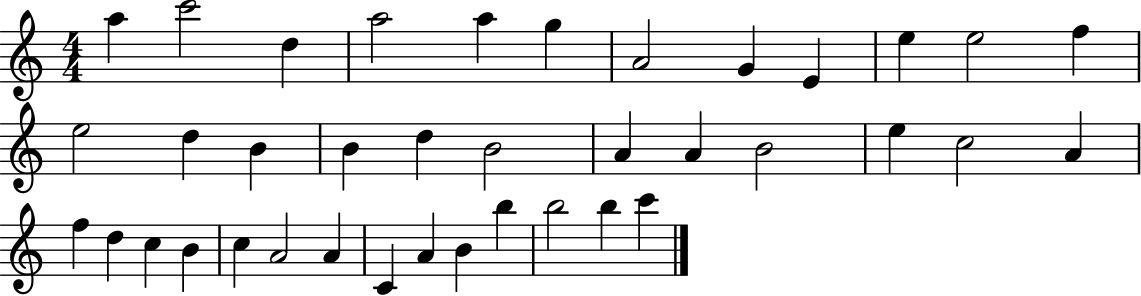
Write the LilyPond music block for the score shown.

{
  \clef treble
  \numericTimeSignature
  \time 4/4
  \key c \major
  a''4 c'''2 d''4 | a''2 a''4 g''4 | a'2 g'4 e'4 | e''4 e''2 f''4 | \break e''2 d''4 b'4 | b'4 d''4 b'2 | a'4 a'4 b'2 | e''4 c''2 a'4 | \break f''4 d''4 c''4 b'4 | c''4 a'2 a'4 | c'4 a'4 b'4 b''4 | b''2 b''4 c'''4 | \break \bar "|."
}